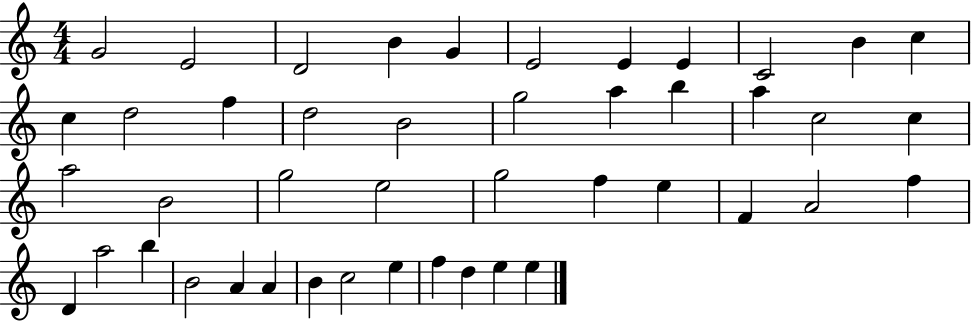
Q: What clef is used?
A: treble